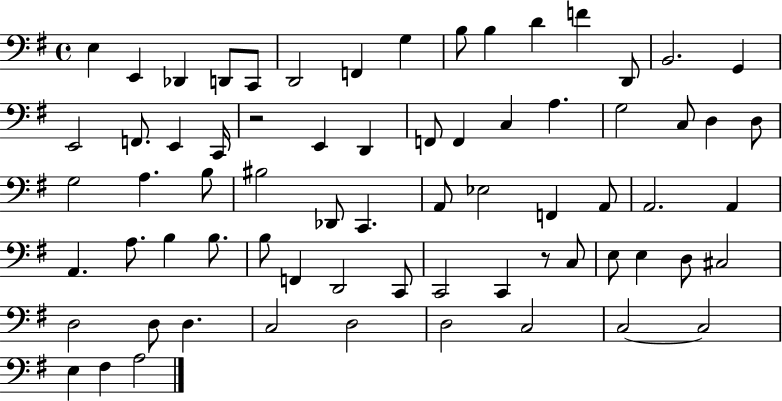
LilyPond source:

{
  \clef bass
  \time 4/4
  \defaultTimeSignature
  \key g \major
  e4 e,4 des,4 d,8 c,8 | d,2 f,4 g4 | b8 b4 d'4 f'4 d,8 | b,2. g,4 | \break e,2 f,8. e,4 c,16 | r2 e,4 d,4 | f,8 f,4 c4 a4. | g2 c8 d4 d8 | \break g2 a4. b8 | bis2 des,8 c,4. | a,8 ees2 f,4 a,8 | a,2. a,4 | \break a,4. a8. b4 b8. | b8 f,4 d,2 c,8 | c,2 c,4 r8 c8 | e8 e4 d8 cis2 | \break d2 d8 d4. | c2 d2 | d2 c2 | c2~ c2 | \break e4 fis4 a2 | \bar "|."
}